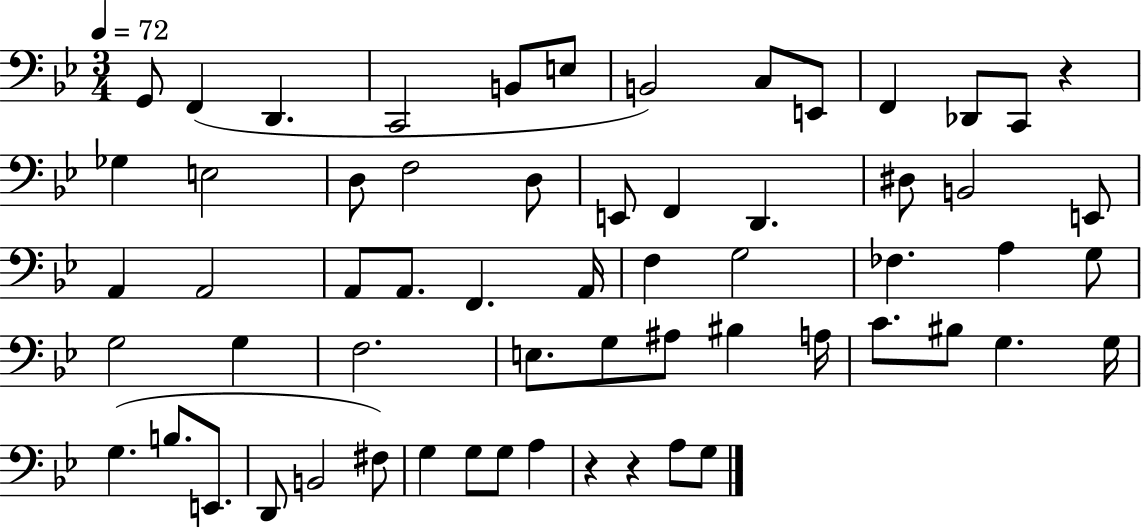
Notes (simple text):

G2/e F2/q D2/q. C2/h B2/e E3/e B2/h C3/e E2/e F2/q Db2/e C2/e R/q Gb3/q E3/h D3/e F3/h D3/e E2/e F2/q D2/q. D#3/e B2/h E2/e A2/q A2/h A2/e A2/e. F2/q. A2/s F3/q G3/h Fb3/q. A3/q G3/e G3/h G3/q F3/h. E3/e. G3/e A#3/e B#3/q A3/s C4/e. B#3/e G3/q. G3/s G3/q. B3/e. E2/e. D2/e B2/h F#3/e G3/q G3/e G3/e A3/q R/q R/q A3/e G3/e